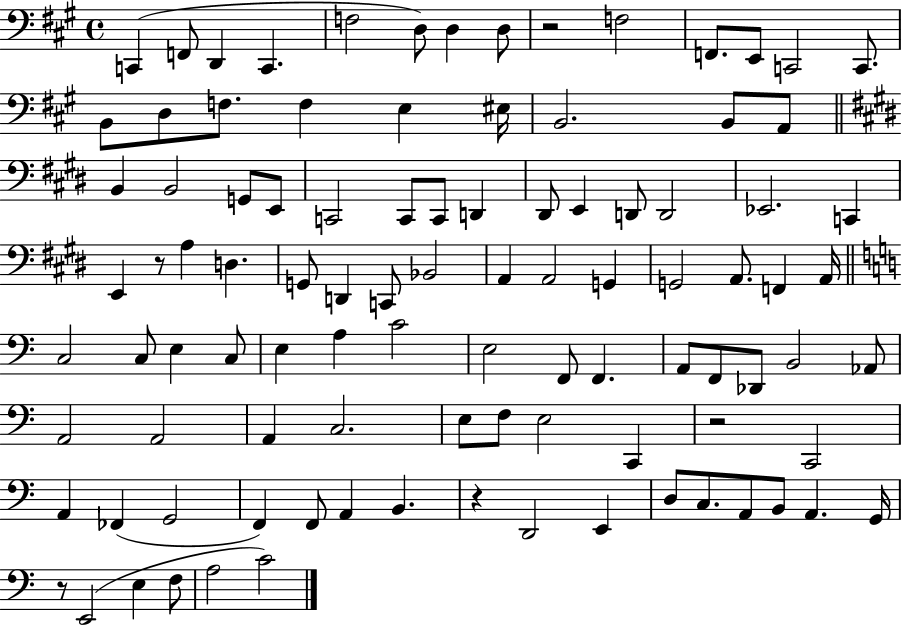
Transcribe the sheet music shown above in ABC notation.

X:1
T:
M:C
L:1/8
K:A clef=bass
(=C,,2 =F,, D,,2 =C,,3 | =F,4 D,) D,2 D, | z4 =F,4 | =F,,3/2 E,, =C,,4 =C,,3/2 |
B,, D, =F,3/2 =F,2 E,2 ^E,/2 | B,,6 B,, A,, ||
K:E clef=bass
B,,2 B,,4 =G,, E,, | =C,,4 =C,, =C,, =D,,2 | D,, E,,2 =D,, =D,,4 | _E,,6 =C,,2 |
E,,2 z A,2 =D,3 | =G,, =D,,2 =C,, _B,,4 | A,,2 A,,4 =G,,2 | =G,,4 A,,3/2 =F,,2 A,,/2 ||
K:C clef=bass
C,4 C, E,2 C, | E,2 A,2 C4 | E,4 F,, F,,3 | A,, F,, _D,, B,,4 _A,, |
A,,4 A,,4 | A,,2 C,6 | E, F, E,4 C,,2 | z4 C,,4 |
A,,2 (_F,,2 G,,4 | F,,2) F,, A,,2 B,,3 | z2 D,,4 E,,2 | D, C,3/2 A,, B,, A,,3 G,,/2 |
z (E,,4 E,2 F, | A,4 C4) |]